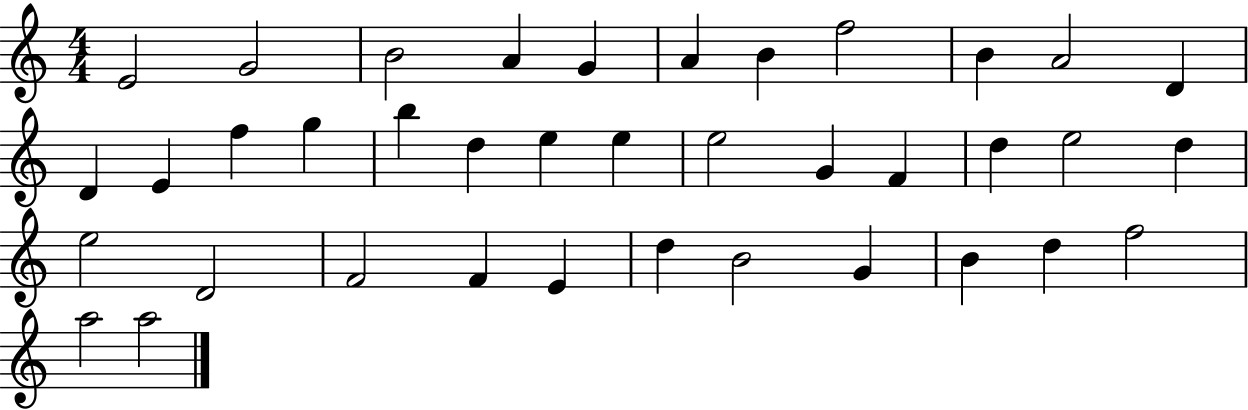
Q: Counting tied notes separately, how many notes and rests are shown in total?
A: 38